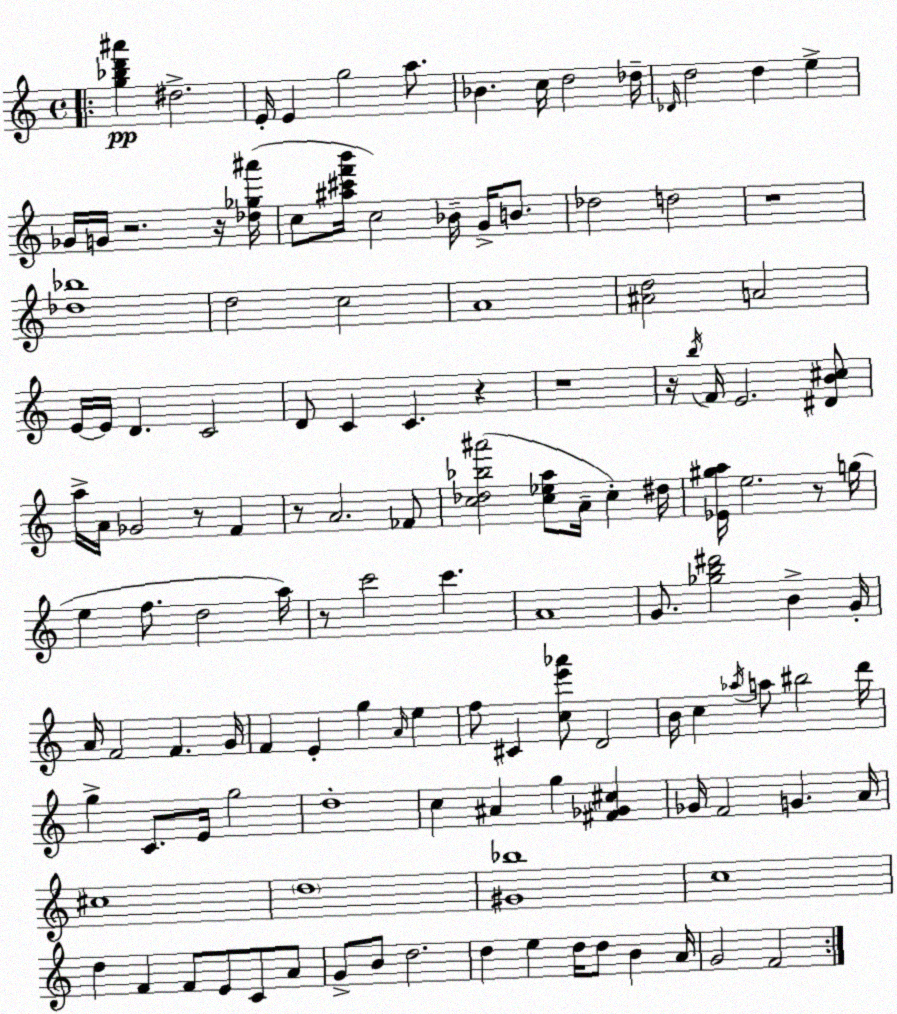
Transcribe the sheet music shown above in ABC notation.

X:1
T:
M:C
L:1/8
K:C
|: !pp![g_bd'^a']2 !accent!^d6 | .E/2 E2 g4 a3/2 | _B3 c/2 d4 !tenuto!_d/2 | {_D/2} =d4 =d2 !accent!e2 |
_G/2 =G/2 z6 z/2 ([_d_g^a']/2 | c [^a^c'f'b']/2 =c4) !tenuto!_B/2 !accent!G/2 =B3/2 | _d4 =d4 | z8 |
[_d_b]8 | d4 c4 | A8 | [^Ad]4 =A4 |
E/2- E/2 D3 C4 | D C2 C3 z2 | z8 | z/2 {/b/2} F/2 E6 [^DB^c] |
!accent!a/2 A/2 _G4 z F2 | z A6 _F | ([c_d_b^a']4 [c_e=a] !tenuto!=A/2 .c2) ^d/2 | [_E^ga]/2 =e6 z (=g/2 |
e2 f3/2 d4 a/2) | z c'4 c'3 | A8 | G3/2 [_gb^d']4 !accent!B2 .=G/2 |
A/2 F4 F3 G/2 | F2 .E2 g2 {A/2} e2 | f ^C2 [=ce'_a'] D4 | B/2 c2 {/_a/2} =a ^b4 d'/2 |
!accent!g2 C3/2 E/2 g4 | .d8 | c2 ^A2 g2 [^F_G^c]2 | _G/2 F4 =G3 A/2 |
^c8 | d8 | [^G_b]8 | c8 |
d2 F2 F E C A | !accent!G B d6 | d2 e2 d/2 d B2 A/2 | G4 F4 :|